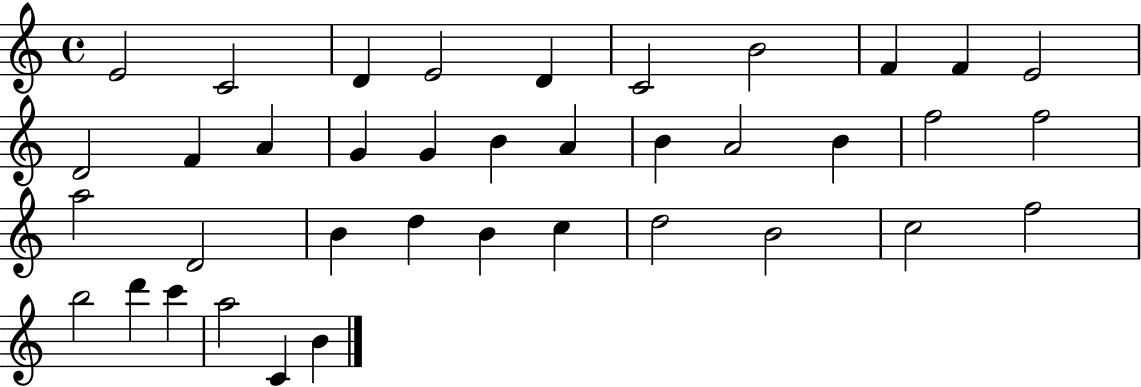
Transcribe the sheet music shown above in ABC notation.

X:1
T:
M:C
L:1/8
K:C
E4 C4 | D2 E4 D2 | C4 B4 | F2 F2 E4 |
D4 F2 A2 | G2 G2 B2 A2 | B2 A4 B2 | f4 f4 |
a4 D4 | B2 d2 B2 c2 | d4 B4 | c4 f4 |
b4 d'2 c'2 | a4 C2 B2 |]